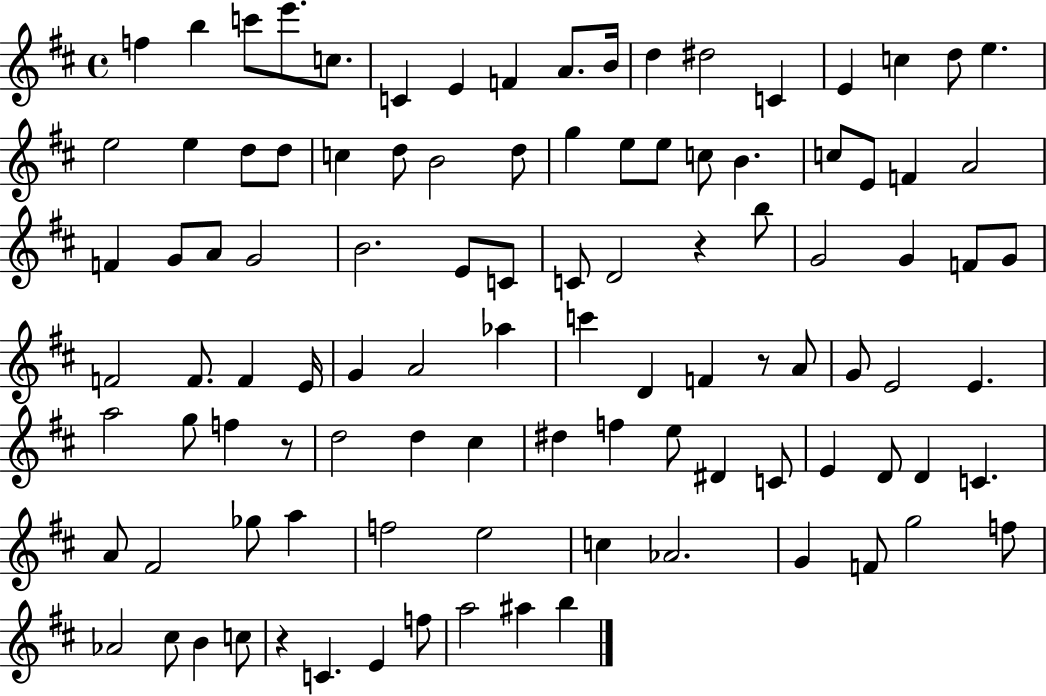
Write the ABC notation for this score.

X:1
T:
M:C
L:1/8
K:D
=f2 b2 =c' e'3/2 =c3/2 | =C2 E2 =F2 A3/2 B/2 | d2 ^d4 =C2 | E2 =c2 d e3 |
e4 e2 d d | =c2 d B4 d | g2 e e =c B3 | =c E =F2 A4 |
=F2 G A G4 | B6 E =C | =C D4 z2 b | G4 G2 =F G |
=F4 =F3/2 =F2 E/2 | G2 A4 _a2 | =c'2 D2 =F2 z A | G E4 E3 |
a4 g =f2 z | d4 d2 c2 | ^d2 =f2 e ^D2 =C | E2 D D2 =C3 |
A F4 _g a2 | =f4 e4 | =c2 _A6 | G2 =F g4 =f |
_A4 c B2 =c | z2 =C3 E2 =f | a4 ^a2 b2 |]